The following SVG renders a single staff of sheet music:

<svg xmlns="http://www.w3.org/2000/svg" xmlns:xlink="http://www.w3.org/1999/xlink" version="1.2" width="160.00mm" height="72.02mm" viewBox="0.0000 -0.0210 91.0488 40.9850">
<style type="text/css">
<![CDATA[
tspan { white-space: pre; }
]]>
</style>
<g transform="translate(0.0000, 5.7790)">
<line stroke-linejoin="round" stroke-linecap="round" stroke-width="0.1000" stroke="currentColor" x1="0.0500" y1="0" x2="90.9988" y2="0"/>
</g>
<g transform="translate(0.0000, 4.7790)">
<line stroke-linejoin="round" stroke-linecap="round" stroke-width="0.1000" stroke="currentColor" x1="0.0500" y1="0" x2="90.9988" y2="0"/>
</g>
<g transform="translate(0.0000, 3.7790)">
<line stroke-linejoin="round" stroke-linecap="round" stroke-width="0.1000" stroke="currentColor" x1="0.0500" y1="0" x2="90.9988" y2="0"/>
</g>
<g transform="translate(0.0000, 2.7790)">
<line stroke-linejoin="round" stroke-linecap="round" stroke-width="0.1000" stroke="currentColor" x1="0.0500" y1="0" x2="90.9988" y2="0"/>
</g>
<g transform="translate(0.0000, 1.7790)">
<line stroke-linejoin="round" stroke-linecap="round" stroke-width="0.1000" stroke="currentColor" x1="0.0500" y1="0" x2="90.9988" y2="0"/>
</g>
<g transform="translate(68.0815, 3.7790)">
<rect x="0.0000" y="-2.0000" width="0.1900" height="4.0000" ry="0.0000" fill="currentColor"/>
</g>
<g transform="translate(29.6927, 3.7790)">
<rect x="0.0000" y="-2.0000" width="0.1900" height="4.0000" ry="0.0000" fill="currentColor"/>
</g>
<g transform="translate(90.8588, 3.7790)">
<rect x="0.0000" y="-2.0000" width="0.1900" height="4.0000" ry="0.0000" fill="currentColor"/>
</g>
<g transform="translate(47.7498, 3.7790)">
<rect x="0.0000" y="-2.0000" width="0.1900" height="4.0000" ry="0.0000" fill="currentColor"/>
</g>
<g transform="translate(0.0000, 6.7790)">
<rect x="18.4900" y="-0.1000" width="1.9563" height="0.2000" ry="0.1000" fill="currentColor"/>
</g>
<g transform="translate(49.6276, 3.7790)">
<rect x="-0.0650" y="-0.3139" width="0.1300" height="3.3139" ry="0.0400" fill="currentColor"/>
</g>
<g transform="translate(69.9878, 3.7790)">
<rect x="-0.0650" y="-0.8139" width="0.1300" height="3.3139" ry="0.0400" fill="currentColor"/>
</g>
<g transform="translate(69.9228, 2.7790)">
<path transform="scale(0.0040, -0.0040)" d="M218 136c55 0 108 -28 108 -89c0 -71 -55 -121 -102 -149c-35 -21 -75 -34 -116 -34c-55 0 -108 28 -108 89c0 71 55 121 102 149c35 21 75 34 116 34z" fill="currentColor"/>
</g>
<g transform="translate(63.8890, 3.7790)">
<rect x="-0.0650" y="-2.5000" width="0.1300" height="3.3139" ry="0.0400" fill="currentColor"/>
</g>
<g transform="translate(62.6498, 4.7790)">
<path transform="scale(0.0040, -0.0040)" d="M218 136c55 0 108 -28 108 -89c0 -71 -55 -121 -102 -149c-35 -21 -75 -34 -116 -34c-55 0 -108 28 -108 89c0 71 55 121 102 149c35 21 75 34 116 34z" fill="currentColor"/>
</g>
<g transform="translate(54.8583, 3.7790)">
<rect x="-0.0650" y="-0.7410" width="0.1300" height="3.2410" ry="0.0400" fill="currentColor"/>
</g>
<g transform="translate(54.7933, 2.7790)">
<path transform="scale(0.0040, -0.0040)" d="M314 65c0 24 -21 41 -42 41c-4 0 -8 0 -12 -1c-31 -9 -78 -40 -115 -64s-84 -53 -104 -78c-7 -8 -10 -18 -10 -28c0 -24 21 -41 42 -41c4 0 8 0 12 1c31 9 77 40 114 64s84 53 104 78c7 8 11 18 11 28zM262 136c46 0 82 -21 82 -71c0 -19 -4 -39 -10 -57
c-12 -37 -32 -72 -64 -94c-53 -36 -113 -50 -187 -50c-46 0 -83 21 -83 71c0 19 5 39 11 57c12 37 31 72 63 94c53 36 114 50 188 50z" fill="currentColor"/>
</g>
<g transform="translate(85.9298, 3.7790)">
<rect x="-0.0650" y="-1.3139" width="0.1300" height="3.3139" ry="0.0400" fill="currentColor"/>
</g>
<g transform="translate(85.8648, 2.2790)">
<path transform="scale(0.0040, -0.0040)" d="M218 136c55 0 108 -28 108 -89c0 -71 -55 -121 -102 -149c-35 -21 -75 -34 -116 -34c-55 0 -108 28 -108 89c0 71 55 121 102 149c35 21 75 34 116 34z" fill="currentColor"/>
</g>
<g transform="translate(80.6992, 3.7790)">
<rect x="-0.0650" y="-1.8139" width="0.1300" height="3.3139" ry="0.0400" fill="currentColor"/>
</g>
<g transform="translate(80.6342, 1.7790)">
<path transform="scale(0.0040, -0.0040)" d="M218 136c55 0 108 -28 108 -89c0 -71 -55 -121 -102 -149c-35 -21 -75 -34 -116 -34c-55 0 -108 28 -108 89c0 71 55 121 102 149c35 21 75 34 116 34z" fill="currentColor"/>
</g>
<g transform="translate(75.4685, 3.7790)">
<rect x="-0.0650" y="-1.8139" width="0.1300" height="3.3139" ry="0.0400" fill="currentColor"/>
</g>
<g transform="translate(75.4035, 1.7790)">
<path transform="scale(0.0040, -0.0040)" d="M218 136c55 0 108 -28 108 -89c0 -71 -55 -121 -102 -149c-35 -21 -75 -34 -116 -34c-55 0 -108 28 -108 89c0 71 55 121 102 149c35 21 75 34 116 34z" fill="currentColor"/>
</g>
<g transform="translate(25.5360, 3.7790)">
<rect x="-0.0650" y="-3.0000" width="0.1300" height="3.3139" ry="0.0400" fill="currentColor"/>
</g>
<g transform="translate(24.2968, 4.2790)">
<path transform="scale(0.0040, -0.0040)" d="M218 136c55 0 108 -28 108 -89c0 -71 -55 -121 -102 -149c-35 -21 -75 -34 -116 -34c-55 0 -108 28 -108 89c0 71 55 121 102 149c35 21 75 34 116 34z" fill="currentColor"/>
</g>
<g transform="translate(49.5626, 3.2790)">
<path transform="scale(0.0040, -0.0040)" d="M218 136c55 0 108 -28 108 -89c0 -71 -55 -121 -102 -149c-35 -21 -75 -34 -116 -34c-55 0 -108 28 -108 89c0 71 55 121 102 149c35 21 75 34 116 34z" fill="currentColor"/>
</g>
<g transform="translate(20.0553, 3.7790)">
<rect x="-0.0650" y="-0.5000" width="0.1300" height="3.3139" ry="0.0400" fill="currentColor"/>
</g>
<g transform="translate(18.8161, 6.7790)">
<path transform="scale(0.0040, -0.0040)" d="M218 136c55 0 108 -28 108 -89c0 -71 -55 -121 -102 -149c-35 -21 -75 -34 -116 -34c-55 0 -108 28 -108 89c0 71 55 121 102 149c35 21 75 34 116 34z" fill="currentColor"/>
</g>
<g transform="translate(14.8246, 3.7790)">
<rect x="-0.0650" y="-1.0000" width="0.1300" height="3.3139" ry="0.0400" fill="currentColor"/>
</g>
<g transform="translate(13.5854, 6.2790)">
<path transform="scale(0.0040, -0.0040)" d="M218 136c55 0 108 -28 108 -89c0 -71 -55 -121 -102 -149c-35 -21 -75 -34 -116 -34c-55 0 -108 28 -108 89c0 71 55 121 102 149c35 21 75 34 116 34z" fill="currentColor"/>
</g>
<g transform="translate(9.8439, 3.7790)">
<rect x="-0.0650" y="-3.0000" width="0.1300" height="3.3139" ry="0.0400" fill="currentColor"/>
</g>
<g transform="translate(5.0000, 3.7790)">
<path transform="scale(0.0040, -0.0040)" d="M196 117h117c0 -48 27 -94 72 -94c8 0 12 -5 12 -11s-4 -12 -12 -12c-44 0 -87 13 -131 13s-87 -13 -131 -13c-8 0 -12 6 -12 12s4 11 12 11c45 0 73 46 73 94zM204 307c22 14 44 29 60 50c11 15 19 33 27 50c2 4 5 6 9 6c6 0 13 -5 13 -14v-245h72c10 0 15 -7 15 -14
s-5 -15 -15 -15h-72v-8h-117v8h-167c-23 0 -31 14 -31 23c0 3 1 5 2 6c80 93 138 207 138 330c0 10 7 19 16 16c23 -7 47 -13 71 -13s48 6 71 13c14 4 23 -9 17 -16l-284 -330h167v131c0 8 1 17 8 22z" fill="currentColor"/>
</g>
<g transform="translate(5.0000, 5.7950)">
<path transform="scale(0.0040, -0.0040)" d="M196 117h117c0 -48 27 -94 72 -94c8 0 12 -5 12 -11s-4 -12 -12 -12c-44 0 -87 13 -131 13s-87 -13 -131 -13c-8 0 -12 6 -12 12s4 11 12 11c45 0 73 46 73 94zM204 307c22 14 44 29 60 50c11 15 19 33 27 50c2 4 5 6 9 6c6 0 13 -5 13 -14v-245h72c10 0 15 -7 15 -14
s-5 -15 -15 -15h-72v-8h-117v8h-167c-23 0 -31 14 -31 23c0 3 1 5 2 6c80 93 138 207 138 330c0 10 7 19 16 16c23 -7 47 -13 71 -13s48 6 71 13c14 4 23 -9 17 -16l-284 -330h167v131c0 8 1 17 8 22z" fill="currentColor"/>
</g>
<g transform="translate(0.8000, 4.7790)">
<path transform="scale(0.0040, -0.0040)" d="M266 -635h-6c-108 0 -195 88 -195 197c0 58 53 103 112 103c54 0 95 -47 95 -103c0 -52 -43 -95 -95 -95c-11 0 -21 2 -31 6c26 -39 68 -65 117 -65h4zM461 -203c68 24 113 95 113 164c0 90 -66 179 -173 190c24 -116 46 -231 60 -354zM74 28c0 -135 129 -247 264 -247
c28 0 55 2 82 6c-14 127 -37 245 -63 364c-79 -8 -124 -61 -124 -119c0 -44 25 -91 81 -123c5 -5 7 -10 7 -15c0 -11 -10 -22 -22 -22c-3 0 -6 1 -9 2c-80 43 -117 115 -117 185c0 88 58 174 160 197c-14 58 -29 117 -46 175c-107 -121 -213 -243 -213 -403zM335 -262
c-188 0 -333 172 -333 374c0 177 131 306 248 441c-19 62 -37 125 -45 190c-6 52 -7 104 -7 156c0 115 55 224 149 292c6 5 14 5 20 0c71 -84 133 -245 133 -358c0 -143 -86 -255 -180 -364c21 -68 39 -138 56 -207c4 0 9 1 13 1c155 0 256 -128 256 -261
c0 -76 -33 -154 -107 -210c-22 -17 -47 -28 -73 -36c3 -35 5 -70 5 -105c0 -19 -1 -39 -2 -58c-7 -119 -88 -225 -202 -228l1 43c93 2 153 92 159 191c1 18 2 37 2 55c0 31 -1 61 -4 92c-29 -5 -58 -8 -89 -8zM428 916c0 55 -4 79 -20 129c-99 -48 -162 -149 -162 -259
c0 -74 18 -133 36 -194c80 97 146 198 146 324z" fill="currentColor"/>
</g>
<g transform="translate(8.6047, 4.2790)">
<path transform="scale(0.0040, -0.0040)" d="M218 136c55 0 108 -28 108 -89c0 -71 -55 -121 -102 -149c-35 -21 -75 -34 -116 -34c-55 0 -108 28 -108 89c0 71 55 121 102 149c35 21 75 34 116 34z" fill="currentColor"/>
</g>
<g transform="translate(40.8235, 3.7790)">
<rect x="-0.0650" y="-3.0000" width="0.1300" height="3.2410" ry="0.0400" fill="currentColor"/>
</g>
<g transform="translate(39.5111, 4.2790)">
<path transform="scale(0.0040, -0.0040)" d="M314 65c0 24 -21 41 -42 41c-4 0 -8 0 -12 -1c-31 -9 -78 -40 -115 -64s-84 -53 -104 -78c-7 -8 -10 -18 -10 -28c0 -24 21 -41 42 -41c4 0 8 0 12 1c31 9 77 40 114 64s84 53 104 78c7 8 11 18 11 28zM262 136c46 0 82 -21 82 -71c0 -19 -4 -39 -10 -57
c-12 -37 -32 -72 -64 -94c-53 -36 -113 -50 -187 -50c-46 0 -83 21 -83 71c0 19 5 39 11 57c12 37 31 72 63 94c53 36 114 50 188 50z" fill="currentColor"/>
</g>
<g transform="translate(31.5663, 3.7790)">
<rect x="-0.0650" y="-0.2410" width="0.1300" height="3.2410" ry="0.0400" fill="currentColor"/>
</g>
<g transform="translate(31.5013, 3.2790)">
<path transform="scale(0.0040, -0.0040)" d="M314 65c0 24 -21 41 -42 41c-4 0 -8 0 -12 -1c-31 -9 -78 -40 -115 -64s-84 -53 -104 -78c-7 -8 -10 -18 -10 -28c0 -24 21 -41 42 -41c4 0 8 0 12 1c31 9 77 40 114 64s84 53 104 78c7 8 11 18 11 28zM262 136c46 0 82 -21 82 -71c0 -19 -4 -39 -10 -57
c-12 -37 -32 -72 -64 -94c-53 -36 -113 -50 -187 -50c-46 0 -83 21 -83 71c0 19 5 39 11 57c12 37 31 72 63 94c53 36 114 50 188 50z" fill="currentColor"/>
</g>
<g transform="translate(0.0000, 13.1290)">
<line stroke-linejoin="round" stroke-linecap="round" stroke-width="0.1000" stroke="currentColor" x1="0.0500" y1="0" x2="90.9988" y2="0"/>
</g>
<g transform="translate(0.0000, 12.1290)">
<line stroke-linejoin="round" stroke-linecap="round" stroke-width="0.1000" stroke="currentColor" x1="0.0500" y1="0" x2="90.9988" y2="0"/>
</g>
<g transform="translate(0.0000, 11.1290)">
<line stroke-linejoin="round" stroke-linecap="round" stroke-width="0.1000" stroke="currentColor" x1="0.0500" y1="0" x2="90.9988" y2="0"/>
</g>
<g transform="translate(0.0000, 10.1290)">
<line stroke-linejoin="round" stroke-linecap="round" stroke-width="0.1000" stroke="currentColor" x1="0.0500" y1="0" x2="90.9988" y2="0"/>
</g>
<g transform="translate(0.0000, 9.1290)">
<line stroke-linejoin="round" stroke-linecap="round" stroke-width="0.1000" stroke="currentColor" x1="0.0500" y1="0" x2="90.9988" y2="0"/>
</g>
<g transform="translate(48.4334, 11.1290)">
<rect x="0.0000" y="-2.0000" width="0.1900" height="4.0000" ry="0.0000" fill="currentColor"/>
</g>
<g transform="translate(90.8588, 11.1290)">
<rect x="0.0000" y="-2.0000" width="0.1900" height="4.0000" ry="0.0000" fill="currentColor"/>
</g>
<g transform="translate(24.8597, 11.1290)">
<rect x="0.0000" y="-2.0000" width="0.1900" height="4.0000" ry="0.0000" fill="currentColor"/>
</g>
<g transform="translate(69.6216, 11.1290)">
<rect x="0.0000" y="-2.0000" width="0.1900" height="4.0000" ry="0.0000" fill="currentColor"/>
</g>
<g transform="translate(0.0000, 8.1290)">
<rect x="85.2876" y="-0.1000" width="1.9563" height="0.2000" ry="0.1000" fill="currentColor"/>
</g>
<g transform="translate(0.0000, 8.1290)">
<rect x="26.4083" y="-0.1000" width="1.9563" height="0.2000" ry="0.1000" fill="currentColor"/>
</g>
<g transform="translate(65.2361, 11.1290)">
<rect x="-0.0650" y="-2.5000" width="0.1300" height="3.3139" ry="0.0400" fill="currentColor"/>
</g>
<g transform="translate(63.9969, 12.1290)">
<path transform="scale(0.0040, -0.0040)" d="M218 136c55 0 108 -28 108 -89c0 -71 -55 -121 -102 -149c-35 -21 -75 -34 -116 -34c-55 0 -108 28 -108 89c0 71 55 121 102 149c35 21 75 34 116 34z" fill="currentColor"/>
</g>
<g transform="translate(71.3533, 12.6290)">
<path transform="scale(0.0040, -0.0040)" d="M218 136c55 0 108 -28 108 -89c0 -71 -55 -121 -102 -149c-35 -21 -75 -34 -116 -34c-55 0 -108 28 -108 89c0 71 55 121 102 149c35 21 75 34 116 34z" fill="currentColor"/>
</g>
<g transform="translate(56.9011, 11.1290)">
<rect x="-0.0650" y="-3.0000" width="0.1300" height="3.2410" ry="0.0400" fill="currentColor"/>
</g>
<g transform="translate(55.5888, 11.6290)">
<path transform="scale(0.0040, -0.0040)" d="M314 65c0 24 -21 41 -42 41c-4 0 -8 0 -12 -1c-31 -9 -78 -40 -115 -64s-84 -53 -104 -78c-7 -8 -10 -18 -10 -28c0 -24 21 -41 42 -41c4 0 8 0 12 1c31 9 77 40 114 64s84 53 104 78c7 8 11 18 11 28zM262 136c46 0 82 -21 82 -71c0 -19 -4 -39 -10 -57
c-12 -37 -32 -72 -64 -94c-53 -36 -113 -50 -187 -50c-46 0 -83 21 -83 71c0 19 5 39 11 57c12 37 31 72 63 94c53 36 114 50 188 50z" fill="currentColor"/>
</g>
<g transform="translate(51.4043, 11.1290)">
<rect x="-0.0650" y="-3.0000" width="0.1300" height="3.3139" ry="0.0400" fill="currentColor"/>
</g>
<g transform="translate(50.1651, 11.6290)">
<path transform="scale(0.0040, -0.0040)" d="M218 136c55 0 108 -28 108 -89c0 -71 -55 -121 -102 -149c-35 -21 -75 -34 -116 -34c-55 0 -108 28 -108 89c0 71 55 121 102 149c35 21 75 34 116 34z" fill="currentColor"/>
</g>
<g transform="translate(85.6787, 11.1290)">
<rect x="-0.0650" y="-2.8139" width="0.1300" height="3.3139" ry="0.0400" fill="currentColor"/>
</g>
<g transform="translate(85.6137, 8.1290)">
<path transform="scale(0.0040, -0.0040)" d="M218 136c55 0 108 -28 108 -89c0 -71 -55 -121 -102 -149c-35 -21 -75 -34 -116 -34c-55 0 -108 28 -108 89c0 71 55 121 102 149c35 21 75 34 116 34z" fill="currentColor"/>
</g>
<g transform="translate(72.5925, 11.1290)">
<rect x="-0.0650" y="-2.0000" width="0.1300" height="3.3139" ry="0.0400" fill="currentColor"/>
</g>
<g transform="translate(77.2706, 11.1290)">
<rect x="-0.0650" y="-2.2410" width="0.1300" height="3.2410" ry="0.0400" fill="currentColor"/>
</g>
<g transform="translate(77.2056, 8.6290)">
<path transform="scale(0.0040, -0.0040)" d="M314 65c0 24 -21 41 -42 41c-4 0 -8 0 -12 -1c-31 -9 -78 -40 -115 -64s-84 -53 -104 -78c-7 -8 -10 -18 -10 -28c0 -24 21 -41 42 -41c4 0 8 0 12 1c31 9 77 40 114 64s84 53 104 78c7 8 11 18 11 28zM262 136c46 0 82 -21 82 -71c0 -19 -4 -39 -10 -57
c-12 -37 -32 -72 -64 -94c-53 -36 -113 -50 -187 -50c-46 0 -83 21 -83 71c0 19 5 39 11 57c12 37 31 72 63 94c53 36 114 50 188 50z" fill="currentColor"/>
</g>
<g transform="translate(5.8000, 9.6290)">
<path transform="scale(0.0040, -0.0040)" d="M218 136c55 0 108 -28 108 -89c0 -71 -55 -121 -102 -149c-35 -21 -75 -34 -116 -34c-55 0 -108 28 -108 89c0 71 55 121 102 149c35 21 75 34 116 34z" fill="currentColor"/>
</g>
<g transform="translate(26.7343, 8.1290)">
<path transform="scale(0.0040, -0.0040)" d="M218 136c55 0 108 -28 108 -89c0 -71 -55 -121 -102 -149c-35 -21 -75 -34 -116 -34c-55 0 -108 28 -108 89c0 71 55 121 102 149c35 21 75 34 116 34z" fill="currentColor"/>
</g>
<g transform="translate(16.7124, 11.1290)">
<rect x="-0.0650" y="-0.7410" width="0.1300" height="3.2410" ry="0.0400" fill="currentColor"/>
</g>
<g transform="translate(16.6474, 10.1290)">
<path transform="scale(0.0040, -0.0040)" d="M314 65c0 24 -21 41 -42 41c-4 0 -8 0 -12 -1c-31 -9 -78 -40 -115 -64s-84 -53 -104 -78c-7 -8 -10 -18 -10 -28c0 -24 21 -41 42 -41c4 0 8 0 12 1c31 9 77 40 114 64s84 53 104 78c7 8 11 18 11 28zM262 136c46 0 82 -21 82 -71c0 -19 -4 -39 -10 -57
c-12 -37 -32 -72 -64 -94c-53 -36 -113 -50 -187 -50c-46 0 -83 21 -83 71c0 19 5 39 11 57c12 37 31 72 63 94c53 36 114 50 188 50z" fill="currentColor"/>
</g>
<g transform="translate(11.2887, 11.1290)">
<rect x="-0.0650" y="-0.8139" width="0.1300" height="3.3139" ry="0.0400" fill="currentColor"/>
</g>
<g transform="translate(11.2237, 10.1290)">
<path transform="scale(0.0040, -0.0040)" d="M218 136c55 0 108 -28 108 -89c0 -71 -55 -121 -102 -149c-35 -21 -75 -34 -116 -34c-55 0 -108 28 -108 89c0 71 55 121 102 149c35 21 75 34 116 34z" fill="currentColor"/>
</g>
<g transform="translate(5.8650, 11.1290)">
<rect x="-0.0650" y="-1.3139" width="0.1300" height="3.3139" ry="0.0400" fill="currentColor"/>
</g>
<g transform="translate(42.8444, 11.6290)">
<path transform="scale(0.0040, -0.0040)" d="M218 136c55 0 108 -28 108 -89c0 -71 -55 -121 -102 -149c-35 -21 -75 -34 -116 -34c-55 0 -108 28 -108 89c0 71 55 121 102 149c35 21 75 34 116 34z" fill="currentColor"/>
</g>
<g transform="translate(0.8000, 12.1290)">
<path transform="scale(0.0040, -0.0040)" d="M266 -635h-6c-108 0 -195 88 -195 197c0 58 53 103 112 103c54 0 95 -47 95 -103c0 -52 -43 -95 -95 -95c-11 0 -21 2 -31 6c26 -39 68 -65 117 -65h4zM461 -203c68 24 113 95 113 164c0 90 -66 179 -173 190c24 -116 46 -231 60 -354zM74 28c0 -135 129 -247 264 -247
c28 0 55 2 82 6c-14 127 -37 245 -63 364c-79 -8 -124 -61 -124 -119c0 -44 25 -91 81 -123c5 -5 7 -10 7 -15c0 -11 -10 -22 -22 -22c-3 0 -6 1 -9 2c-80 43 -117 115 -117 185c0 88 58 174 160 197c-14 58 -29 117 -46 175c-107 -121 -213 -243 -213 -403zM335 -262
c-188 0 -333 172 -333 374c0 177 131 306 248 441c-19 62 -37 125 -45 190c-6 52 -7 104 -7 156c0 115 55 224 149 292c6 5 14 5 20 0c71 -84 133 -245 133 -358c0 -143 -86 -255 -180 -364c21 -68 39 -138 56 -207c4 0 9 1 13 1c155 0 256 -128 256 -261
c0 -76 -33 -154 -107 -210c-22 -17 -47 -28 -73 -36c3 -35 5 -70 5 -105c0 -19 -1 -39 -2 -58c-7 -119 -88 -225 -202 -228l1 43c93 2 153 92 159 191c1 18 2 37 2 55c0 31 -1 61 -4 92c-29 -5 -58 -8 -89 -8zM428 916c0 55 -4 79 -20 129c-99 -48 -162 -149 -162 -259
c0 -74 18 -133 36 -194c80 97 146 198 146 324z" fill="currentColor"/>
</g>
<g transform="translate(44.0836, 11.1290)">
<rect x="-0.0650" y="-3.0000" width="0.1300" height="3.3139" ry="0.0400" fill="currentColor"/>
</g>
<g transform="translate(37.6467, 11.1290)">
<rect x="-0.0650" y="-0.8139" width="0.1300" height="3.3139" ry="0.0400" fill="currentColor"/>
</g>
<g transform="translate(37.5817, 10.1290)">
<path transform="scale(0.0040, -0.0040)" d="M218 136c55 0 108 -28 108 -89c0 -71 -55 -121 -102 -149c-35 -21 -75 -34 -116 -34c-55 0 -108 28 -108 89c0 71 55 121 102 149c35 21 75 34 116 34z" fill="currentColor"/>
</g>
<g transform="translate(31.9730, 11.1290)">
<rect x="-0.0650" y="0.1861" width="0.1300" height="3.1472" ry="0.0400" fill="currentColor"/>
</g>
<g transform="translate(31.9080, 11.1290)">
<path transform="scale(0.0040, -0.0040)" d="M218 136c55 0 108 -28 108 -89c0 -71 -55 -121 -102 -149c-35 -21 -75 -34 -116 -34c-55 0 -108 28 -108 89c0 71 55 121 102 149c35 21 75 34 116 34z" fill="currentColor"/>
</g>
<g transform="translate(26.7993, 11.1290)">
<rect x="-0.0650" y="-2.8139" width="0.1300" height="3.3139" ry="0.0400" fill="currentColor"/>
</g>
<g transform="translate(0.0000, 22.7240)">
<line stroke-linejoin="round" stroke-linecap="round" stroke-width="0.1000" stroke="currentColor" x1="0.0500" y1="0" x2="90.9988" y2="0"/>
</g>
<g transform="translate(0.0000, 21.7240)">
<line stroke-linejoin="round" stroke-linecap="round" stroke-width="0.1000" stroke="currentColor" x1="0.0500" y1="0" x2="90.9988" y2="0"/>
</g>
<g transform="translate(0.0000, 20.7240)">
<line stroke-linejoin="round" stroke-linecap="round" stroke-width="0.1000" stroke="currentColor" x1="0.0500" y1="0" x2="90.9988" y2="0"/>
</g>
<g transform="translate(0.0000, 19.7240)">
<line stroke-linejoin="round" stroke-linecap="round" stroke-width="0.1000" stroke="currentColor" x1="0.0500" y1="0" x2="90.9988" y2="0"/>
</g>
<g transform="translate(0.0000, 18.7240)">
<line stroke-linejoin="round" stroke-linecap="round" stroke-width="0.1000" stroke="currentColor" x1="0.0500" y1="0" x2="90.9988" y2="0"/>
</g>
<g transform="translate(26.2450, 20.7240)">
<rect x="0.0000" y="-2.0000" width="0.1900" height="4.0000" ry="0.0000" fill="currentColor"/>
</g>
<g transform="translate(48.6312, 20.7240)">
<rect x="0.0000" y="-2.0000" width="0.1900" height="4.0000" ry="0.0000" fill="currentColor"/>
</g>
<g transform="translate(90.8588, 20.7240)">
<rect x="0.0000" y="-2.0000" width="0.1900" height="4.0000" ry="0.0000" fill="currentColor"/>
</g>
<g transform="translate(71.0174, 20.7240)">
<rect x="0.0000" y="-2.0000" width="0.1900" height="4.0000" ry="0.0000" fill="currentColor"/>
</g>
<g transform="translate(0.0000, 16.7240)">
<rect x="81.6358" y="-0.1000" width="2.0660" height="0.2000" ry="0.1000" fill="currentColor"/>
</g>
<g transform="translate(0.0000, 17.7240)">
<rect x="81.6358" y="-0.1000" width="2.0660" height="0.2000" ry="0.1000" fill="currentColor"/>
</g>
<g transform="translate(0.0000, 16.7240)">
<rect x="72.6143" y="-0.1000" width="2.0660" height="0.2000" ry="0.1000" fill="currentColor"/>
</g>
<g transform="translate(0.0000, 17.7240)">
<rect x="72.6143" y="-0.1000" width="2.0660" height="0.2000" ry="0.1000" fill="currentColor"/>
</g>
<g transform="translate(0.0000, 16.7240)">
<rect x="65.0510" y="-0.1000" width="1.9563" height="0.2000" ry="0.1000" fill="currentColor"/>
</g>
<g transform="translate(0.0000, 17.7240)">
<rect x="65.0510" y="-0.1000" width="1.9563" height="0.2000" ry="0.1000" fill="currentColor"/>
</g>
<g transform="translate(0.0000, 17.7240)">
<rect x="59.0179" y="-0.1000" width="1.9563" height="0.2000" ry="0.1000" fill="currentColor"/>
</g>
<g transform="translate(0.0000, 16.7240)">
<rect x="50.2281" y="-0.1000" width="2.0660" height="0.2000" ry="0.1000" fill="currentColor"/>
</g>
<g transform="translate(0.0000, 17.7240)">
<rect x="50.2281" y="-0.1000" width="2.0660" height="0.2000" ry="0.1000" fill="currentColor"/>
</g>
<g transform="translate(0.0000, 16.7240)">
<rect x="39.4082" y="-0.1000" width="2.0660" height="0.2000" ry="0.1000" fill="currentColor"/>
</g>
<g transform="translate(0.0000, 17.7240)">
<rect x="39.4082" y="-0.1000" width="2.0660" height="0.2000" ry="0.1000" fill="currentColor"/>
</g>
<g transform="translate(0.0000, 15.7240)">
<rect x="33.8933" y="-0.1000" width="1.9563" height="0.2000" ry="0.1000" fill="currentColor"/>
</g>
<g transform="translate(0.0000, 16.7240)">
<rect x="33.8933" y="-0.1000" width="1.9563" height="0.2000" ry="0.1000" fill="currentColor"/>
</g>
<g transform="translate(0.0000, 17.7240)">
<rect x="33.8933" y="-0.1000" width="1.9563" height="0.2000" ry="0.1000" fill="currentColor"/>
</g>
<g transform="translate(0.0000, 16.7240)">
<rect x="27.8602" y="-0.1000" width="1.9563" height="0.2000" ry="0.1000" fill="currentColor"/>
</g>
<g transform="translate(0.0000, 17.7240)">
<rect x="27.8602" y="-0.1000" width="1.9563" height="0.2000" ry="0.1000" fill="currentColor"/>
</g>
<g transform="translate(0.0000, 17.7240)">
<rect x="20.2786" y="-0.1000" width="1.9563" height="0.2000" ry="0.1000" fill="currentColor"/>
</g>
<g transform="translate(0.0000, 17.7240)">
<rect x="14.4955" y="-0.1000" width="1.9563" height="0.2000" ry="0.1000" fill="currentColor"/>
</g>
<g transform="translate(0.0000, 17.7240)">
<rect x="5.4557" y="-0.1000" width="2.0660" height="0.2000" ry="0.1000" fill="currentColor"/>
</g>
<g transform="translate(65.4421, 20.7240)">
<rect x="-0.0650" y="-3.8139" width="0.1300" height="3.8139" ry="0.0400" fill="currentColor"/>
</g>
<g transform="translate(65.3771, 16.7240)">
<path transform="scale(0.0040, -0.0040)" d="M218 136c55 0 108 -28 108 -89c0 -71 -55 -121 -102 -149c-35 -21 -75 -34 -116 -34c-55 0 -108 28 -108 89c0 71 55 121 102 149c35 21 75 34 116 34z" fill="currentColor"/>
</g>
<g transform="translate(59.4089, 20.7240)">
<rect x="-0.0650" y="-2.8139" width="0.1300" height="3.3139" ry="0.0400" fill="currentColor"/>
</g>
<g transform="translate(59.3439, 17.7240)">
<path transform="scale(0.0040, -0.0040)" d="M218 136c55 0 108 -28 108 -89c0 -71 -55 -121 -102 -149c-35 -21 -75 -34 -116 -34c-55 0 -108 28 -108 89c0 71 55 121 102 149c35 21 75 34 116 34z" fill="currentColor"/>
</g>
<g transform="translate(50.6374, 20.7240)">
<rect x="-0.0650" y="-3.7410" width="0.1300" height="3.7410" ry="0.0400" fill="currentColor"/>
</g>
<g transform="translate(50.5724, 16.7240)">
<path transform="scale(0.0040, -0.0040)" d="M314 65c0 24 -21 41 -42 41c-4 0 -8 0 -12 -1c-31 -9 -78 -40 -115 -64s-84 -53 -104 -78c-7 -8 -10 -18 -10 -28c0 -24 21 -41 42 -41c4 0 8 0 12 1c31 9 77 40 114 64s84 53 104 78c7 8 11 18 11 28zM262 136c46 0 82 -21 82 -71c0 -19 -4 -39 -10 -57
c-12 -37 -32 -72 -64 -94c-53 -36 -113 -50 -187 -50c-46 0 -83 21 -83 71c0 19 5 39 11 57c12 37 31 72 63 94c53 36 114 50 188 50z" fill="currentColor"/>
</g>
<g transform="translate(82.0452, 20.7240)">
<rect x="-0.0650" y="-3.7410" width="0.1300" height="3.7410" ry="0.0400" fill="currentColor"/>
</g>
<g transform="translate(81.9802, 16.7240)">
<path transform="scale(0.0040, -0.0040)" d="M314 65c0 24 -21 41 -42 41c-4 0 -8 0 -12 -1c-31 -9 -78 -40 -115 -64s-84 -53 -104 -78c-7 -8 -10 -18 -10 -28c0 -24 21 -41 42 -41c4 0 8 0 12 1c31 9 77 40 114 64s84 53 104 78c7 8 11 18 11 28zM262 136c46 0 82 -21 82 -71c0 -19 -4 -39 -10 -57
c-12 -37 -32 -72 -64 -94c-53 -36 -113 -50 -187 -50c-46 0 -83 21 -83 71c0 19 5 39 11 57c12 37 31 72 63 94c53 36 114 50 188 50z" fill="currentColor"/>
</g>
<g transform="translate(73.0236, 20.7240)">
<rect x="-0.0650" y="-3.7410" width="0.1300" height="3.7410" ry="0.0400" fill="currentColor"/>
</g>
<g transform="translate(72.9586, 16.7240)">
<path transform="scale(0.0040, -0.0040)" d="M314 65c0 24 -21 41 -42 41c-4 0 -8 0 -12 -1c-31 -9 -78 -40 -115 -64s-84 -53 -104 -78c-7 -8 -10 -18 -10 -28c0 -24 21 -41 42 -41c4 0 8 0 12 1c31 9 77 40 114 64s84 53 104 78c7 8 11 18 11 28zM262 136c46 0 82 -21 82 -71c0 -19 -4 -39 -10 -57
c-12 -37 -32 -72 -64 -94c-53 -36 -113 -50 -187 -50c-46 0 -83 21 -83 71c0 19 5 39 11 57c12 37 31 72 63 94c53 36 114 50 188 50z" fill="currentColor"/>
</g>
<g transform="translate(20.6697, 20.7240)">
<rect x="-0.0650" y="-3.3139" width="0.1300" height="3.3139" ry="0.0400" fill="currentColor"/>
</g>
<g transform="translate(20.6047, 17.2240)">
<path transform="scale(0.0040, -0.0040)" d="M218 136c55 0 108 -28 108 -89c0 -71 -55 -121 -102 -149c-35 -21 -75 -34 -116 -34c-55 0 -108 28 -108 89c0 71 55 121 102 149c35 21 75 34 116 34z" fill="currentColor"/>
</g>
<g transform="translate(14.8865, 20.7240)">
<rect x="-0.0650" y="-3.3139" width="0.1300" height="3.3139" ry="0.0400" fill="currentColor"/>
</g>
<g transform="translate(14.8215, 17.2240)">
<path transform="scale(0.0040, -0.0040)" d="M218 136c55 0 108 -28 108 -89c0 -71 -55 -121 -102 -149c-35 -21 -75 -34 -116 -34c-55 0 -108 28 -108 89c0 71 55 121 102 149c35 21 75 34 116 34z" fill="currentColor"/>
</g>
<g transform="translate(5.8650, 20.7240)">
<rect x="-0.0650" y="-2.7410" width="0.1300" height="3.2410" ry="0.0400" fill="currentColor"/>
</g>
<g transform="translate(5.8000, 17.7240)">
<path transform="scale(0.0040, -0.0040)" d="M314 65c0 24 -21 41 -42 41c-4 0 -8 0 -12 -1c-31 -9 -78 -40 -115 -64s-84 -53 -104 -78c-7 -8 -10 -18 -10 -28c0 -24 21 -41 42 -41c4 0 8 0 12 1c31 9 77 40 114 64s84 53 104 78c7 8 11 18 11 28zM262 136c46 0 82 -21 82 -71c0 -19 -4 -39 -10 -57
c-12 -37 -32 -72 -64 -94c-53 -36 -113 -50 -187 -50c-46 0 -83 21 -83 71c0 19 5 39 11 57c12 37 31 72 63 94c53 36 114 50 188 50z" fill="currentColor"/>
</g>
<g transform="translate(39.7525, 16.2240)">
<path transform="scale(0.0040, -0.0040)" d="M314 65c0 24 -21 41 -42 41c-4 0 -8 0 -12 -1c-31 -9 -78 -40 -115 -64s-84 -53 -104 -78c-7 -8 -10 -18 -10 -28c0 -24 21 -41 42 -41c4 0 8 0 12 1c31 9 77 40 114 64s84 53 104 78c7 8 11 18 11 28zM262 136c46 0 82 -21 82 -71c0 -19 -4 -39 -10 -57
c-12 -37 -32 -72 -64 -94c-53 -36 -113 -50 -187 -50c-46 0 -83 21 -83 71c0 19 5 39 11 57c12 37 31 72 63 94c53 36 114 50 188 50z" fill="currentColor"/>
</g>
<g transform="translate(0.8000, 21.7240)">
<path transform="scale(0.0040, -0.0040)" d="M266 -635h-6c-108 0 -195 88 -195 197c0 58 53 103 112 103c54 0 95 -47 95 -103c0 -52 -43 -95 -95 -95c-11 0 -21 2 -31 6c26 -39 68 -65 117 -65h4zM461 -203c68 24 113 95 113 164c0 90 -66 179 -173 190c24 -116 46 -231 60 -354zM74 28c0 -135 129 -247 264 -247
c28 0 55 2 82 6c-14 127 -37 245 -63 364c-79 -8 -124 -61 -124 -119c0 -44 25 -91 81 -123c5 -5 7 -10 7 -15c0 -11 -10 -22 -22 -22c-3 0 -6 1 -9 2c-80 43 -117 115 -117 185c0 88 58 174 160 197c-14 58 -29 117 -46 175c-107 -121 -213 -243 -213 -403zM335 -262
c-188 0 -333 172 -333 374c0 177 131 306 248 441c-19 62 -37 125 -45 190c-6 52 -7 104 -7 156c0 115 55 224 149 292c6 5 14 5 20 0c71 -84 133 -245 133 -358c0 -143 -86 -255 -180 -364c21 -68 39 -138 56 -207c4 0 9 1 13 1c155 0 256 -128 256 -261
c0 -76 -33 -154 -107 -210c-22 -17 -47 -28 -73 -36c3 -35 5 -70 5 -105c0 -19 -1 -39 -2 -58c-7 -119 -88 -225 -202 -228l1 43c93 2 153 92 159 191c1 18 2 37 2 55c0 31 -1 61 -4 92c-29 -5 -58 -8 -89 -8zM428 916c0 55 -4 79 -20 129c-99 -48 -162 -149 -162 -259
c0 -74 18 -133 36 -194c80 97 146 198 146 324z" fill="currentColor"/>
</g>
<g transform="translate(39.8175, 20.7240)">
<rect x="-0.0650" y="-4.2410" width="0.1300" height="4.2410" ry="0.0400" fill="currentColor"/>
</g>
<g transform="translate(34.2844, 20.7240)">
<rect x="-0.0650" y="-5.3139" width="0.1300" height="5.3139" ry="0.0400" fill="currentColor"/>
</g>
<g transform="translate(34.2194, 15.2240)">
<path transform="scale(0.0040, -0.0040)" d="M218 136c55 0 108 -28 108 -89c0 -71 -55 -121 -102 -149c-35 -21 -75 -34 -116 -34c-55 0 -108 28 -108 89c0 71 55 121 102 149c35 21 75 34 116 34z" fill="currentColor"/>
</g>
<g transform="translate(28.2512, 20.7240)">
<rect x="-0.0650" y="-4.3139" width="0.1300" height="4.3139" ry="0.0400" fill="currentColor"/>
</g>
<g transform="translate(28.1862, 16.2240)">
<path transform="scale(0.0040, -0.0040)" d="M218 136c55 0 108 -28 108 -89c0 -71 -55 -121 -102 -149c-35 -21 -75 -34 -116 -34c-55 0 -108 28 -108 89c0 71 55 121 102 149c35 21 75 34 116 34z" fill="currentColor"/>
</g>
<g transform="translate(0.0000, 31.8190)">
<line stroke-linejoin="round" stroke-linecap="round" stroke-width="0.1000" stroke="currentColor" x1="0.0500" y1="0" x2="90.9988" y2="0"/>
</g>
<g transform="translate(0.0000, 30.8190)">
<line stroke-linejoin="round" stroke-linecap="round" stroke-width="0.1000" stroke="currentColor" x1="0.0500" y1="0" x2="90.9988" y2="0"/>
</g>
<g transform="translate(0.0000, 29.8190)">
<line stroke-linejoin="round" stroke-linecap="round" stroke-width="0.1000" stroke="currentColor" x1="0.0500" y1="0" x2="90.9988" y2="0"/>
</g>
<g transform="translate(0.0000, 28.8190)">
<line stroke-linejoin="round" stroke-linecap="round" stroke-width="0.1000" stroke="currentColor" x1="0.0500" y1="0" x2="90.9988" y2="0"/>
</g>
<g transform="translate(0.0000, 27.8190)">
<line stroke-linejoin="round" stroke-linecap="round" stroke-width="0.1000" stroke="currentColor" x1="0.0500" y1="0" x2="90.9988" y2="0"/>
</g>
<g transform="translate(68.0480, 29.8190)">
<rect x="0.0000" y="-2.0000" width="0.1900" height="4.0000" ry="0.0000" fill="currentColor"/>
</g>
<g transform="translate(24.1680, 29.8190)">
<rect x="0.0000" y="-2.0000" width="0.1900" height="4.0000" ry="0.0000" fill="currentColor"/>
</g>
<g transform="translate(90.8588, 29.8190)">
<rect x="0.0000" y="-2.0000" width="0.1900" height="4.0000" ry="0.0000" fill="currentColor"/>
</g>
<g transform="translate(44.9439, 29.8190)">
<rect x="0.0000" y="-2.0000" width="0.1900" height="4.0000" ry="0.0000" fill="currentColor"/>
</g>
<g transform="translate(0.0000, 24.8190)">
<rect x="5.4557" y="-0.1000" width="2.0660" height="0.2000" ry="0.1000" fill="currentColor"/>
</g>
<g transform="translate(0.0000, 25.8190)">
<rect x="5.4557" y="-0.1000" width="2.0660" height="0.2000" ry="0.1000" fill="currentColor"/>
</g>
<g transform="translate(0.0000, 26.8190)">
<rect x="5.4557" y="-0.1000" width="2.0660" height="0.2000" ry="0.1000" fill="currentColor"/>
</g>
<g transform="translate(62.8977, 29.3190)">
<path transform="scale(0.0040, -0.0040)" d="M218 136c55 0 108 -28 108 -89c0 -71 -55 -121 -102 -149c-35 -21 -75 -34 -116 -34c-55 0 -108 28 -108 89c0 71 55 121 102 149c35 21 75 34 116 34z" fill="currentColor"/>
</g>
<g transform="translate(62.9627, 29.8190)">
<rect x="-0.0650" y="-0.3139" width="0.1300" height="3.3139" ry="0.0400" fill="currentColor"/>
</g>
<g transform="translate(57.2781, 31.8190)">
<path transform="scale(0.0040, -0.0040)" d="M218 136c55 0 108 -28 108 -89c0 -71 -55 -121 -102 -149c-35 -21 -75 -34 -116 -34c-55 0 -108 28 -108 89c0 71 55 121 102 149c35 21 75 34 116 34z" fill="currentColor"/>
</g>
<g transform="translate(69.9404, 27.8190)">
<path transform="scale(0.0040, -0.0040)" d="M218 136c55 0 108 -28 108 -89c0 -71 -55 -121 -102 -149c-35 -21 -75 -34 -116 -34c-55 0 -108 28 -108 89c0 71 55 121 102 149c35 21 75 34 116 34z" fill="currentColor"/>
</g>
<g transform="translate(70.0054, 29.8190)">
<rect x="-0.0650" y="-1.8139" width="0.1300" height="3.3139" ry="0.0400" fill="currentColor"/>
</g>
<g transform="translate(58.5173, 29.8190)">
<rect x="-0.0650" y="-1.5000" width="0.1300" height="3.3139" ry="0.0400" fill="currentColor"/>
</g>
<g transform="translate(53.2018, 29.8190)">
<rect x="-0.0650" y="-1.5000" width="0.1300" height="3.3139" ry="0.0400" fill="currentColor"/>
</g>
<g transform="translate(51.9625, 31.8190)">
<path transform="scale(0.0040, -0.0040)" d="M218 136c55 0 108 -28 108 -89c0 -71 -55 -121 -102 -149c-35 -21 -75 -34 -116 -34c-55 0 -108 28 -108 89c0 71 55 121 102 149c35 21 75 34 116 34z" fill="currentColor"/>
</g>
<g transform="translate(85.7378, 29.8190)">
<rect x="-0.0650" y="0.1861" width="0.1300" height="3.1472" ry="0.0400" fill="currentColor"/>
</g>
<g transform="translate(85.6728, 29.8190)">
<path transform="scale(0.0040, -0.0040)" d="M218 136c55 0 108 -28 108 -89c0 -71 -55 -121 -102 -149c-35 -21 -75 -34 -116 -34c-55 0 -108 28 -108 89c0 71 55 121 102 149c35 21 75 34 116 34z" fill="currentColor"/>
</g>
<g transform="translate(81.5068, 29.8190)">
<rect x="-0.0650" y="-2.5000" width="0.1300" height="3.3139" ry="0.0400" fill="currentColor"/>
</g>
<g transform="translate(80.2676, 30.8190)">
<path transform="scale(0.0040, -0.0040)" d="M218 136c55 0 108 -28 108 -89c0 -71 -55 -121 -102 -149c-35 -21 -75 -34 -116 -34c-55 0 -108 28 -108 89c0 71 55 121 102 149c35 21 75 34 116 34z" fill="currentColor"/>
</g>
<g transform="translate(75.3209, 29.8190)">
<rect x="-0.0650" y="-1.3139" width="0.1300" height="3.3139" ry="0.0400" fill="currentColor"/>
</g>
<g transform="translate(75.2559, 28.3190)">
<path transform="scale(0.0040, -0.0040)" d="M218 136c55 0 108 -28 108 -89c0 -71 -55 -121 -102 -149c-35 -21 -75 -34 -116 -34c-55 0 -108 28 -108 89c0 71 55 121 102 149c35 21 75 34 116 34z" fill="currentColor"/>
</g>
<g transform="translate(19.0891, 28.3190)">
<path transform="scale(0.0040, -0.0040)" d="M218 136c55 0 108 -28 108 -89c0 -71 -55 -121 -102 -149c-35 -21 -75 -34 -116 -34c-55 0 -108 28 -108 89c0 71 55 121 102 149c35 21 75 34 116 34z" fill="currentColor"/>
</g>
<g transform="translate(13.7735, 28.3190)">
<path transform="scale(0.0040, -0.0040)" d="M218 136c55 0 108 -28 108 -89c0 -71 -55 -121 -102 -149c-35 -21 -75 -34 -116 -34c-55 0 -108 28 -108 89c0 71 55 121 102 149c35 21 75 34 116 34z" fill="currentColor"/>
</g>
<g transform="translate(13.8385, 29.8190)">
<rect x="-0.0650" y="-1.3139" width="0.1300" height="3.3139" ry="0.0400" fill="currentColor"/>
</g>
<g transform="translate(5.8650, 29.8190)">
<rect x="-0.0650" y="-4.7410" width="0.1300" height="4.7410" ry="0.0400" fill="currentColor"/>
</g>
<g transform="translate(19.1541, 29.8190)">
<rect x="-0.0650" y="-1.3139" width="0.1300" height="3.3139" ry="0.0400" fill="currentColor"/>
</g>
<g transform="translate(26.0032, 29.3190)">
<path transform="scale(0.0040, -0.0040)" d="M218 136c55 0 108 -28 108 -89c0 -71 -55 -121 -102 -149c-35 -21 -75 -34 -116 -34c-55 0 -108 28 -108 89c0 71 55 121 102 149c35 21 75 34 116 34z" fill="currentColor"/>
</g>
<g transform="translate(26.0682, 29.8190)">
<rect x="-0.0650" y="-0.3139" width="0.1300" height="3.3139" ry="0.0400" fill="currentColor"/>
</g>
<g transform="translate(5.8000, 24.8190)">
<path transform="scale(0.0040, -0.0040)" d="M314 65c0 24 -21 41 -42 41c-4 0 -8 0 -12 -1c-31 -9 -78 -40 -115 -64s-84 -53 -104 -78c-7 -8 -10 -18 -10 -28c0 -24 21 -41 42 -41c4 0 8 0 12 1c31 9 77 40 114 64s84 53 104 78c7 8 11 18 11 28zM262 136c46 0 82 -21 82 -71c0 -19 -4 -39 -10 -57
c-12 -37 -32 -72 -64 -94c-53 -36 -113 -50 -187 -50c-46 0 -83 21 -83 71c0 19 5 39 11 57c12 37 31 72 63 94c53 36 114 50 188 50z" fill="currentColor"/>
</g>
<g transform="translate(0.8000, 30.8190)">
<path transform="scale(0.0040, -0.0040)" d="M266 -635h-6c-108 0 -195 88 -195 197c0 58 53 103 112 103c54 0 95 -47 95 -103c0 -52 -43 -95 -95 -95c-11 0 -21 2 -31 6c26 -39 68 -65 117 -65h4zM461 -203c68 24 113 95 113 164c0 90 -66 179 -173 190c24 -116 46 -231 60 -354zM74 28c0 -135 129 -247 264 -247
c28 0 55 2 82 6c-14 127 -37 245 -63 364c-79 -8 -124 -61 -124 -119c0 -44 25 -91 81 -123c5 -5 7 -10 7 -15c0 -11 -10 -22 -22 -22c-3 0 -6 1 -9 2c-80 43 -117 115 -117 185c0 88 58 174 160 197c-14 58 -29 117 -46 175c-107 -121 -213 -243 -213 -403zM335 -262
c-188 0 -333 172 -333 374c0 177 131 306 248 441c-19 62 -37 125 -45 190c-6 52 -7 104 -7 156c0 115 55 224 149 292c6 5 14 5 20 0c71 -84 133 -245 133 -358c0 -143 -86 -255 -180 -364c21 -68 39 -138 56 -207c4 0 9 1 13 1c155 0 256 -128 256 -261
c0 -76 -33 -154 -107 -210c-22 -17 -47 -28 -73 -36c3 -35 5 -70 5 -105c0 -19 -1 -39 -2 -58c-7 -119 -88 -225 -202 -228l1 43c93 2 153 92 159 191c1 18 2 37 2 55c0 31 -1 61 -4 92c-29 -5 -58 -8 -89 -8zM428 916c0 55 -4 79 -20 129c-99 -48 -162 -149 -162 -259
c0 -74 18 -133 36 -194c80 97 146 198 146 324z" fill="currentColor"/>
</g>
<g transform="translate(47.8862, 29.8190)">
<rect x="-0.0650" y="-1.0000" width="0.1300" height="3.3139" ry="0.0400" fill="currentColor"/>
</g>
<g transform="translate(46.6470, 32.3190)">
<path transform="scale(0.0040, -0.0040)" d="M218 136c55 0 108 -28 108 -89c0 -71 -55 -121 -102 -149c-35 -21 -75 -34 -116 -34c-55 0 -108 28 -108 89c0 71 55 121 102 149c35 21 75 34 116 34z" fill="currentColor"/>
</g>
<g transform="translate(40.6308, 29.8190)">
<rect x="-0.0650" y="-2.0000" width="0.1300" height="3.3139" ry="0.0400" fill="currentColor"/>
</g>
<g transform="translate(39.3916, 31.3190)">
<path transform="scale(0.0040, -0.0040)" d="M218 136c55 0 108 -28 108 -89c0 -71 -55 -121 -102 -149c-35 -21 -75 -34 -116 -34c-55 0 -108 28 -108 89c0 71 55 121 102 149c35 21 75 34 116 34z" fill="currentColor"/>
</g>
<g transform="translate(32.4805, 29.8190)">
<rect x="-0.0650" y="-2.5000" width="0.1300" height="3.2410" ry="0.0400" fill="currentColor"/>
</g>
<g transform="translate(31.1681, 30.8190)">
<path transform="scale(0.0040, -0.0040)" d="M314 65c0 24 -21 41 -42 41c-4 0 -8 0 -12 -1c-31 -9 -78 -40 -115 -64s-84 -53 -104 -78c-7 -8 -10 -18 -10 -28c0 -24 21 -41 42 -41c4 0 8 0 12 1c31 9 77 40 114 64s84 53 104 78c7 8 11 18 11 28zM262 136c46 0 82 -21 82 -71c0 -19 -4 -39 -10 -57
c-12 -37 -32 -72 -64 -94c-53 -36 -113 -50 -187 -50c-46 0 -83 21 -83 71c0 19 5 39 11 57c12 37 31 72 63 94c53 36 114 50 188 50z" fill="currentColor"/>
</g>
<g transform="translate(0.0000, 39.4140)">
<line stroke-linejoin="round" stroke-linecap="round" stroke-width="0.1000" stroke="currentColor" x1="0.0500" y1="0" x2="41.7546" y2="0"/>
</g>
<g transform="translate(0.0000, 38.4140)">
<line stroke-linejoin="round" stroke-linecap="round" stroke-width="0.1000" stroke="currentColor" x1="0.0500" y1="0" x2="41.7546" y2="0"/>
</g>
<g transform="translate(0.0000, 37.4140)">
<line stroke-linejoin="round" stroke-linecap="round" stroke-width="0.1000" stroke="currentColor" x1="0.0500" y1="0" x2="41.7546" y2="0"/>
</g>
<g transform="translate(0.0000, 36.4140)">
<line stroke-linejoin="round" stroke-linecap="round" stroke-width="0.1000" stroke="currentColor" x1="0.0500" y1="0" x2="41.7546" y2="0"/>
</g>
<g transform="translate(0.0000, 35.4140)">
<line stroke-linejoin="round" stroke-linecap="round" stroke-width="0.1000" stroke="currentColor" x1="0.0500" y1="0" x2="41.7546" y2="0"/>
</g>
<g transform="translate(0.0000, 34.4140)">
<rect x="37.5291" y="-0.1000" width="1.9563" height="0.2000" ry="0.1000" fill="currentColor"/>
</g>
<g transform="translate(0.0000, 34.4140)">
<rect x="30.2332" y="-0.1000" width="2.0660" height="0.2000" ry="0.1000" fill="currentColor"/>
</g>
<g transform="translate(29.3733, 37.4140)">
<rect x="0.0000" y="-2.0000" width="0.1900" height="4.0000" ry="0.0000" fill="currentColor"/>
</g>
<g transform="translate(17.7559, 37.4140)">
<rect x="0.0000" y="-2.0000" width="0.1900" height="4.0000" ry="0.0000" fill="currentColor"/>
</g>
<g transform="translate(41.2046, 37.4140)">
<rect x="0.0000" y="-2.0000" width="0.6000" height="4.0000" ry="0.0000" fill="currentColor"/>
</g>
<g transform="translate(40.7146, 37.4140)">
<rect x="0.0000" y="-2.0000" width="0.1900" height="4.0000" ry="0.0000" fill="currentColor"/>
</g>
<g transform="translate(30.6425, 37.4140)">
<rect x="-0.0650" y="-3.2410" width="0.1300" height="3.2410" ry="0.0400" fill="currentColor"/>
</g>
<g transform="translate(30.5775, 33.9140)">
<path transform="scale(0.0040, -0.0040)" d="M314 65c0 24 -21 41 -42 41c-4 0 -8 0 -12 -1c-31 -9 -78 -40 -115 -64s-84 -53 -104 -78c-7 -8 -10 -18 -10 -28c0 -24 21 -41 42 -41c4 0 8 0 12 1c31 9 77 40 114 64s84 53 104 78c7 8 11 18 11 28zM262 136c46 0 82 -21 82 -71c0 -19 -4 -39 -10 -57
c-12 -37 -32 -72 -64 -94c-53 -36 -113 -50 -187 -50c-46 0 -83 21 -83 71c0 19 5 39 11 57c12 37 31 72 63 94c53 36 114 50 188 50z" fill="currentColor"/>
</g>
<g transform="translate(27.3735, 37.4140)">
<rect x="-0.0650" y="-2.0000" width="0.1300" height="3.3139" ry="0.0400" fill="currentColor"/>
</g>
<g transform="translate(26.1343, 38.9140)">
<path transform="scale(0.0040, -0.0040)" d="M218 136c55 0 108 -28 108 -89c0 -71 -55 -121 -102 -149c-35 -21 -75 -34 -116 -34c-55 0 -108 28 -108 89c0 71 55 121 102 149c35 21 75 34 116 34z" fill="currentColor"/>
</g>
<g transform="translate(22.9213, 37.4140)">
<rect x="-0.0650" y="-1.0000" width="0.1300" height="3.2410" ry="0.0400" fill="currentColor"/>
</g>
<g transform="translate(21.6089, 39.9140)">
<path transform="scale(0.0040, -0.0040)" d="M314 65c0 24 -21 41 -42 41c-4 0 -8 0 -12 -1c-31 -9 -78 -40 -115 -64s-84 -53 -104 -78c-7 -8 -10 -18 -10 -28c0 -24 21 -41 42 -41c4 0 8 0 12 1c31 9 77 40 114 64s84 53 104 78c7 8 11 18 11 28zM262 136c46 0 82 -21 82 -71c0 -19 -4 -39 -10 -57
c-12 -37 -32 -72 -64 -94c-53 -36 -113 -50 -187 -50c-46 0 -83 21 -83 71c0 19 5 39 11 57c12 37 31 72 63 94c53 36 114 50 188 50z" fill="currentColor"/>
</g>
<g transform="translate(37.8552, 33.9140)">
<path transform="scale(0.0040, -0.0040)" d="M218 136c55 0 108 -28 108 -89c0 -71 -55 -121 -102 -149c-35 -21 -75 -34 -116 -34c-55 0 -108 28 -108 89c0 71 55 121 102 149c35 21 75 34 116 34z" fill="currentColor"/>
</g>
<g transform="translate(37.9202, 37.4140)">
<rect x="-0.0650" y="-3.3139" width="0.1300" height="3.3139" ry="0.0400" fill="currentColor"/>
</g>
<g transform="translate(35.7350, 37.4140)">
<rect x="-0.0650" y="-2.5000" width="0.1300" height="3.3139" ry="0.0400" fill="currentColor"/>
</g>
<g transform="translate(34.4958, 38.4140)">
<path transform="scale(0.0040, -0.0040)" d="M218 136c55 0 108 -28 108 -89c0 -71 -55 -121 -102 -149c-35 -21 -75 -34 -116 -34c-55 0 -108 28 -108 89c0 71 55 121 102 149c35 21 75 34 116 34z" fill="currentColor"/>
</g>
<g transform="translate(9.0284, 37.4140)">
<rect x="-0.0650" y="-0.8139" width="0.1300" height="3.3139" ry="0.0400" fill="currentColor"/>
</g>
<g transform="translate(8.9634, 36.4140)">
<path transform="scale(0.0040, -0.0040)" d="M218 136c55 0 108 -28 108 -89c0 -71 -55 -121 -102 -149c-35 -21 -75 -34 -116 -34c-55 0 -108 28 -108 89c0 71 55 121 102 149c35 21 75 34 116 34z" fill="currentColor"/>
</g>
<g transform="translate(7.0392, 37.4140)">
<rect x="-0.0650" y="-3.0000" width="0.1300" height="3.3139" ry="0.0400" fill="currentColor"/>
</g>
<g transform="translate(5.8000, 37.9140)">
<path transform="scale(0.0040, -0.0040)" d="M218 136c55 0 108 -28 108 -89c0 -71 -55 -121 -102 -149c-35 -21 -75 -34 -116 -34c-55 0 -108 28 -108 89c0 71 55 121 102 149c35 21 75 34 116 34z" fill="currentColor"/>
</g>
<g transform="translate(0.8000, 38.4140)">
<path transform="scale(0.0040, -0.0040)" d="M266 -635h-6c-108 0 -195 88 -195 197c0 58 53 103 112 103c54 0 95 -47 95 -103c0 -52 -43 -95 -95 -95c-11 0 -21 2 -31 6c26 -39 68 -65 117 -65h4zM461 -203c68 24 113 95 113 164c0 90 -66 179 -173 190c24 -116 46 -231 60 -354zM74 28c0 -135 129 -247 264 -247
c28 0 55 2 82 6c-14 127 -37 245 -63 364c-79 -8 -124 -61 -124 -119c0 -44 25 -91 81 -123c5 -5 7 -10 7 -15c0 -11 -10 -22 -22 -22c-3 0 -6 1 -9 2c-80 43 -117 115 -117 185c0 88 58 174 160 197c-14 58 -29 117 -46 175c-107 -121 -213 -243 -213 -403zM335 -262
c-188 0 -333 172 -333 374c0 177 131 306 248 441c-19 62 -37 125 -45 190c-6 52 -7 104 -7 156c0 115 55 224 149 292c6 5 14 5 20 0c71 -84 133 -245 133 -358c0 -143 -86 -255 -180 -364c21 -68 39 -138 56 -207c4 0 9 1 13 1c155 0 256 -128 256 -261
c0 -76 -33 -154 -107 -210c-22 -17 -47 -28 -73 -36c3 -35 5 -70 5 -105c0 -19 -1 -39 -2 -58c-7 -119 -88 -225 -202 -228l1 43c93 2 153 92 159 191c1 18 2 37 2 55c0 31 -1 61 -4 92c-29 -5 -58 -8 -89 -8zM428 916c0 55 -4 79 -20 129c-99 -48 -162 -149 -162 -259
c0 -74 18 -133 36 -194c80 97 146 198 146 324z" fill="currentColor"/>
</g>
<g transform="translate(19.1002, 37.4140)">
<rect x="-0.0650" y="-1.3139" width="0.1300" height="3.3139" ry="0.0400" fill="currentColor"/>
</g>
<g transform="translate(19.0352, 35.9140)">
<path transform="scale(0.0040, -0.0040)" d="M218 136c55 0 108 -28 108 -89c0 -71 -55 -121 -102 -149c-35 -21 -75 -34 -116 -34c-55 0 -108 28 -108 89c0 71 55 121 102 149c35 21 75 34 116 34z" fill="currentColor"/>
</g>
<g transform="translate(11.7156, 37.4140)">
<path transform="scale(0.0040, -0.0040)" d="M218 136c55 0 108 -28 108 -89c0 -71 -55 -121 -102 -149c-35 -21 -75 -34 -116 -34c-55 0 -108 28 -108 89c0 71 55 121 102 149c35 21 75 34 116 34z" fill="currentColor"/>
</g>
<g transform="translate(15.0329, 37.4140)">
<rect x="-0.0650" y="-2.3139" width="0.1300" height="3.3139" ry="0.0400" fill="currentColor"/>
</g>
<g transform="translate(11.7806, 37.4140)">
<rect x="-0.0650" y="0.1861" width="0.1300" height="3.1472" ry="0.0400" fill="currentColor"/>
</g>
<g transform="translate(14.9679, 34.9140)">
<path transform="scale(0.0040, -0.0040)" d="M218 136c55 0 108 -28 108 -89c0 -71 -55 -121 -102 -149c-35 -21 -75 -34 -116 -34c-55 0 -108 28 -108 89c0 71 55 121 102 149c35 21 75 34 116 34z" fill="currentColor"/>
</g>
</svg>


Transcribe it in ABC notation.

X:1
T:
M:4/4
L:1/8
K:C
A2 D2 C2 A2 | c4 A4 | c2 d4 G2 | d2 f2 f2 e2 |
e2 d2 d4 | a2 B2 d2 A2 | A2 A4 G2 | F2 g4 a2 |
a4 b2 b2 | d'2 f'2 d'4 | c'4 a2 c'2 | c'4 c'4 |
e'4 e2 e2 | c2 G4 F2 | D2 E2 E2 c2 | f2 e2 G2 B2 |
A2 d2 B2 g2 | e2 D4 F2 | b4 G2 b2 |]